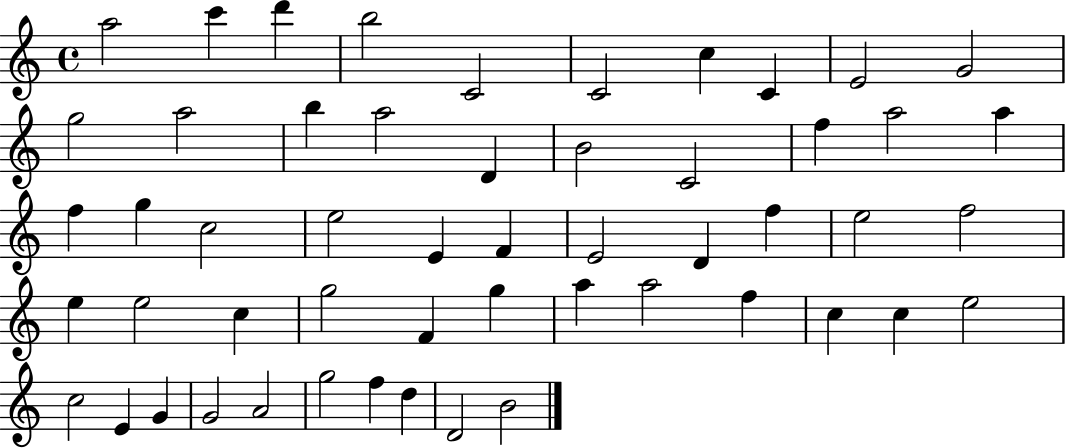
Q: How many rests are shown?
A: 0